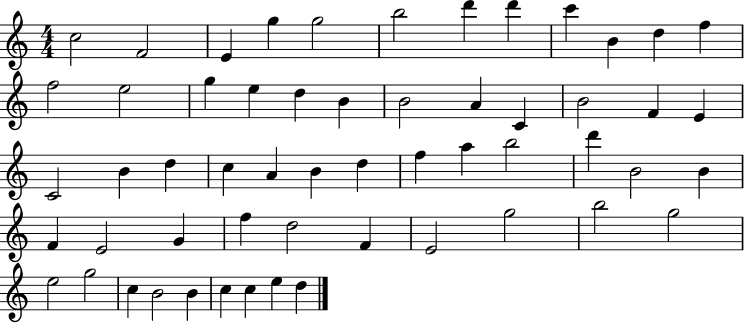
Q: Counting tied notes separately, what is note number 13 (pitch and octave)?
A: F5